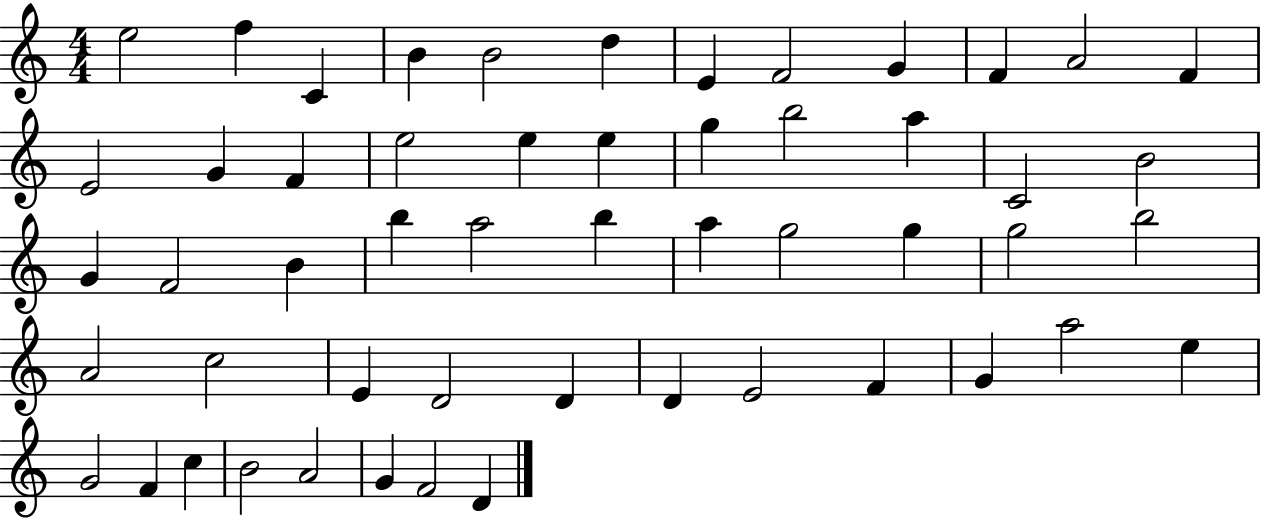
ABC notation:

X:1
T:
M:4/4
L:1/8
K:C
e4 f2 C2 | B2 B4 d2 | E2 F4 G2 | F2 A4 F2 |
E4 G2 F2 | e4 e2 e2 | g2 b4 a2 | C4 B4 |
G2 F4 B2 | b2 a4 b2 | a2 g4 g2 | g4 b4 |
A4 c4 | E2 D4 D2 | D2 E4 F2 | G2 a4 e2 |
G4 F2 c2 | B4 A4 | G2 F4 D2 |]